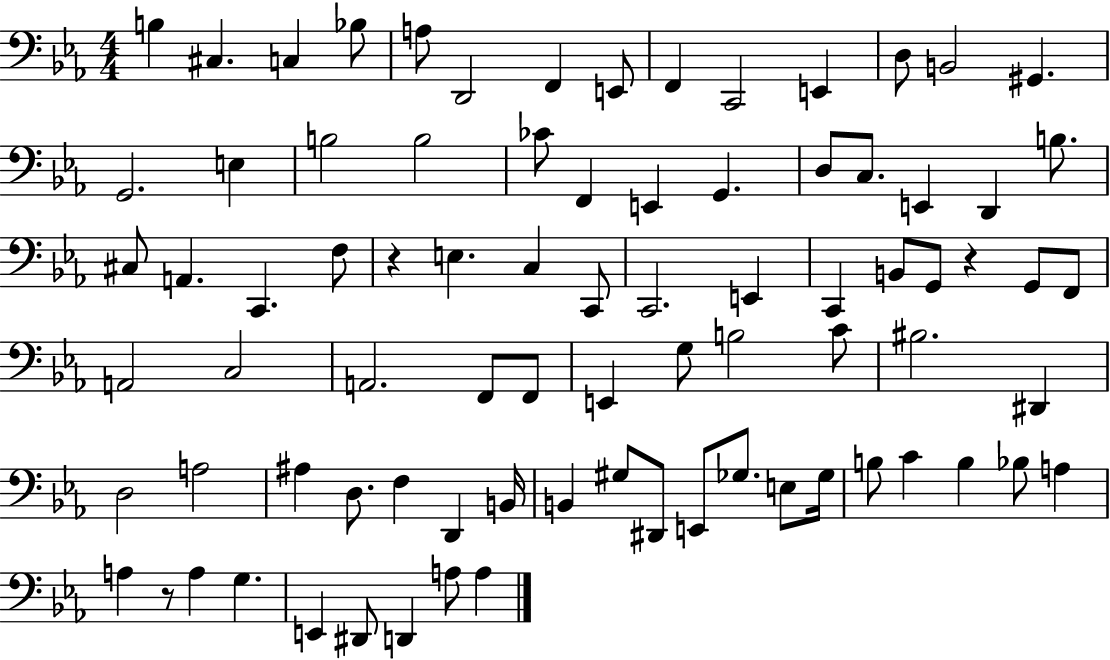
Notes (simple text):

B3/q C#3/q. C3/q Bb3/e A3/e D2/h F2/q E2/e F2/q C2/h E2/q D3/e B2/h G#2/q. G2/h. E3/q B3/h B3/h Cb4/e F2/q E2/q G2/q. D3/e C3/e. E2/q D2/q B3/e. C#3/e A2/q. C2/q. F3/e R/q E3/q. C3/q C2/e C2/h. E2/q C2/q B2/e G2/e R/q G2/e F2/e A2/h C3/h A2/h. F2/e F2/e E2/q G3/e B3/h C4/e B#3/h. D#2/q D3/h A3/h A#3/q D3/e. F3/q D2/q B2/s B2/q G#3/e D#2/e E2/e Gb3/e. E3/e Gb3/s B3/e C4/q B3/q Bb3/e A3/q A3/q R/e A3/q G3/q. E2/q D#2/e D2/q A3/e A3/q